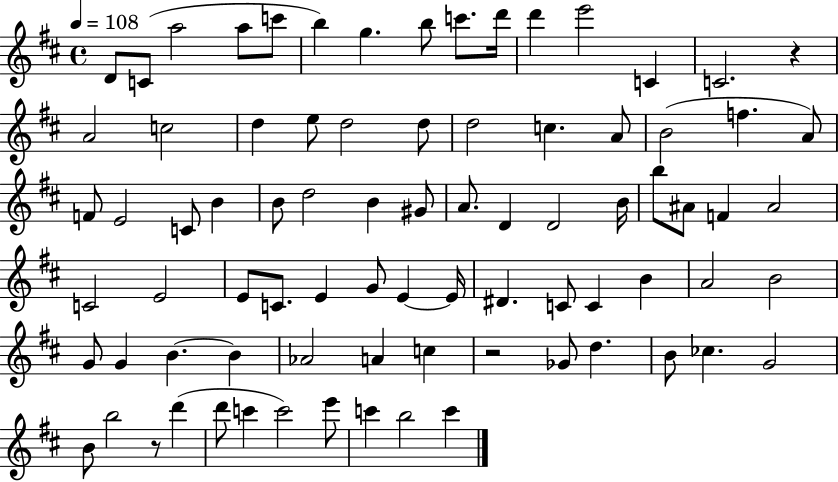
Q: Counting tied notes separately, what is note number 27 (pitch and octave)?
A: F4